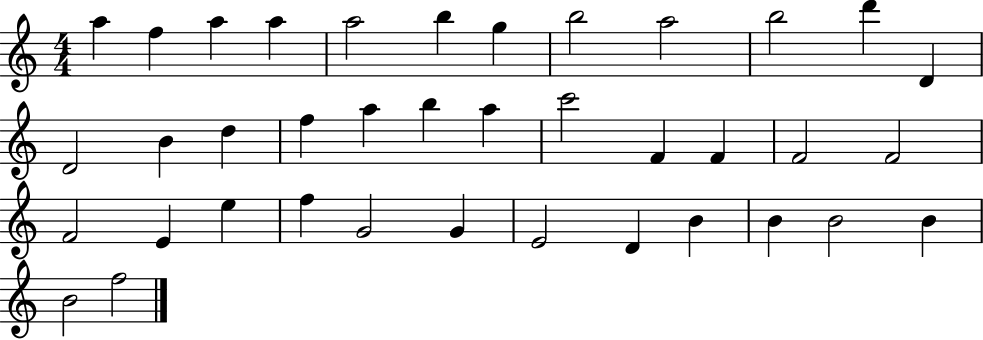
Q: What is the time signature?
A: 4/4